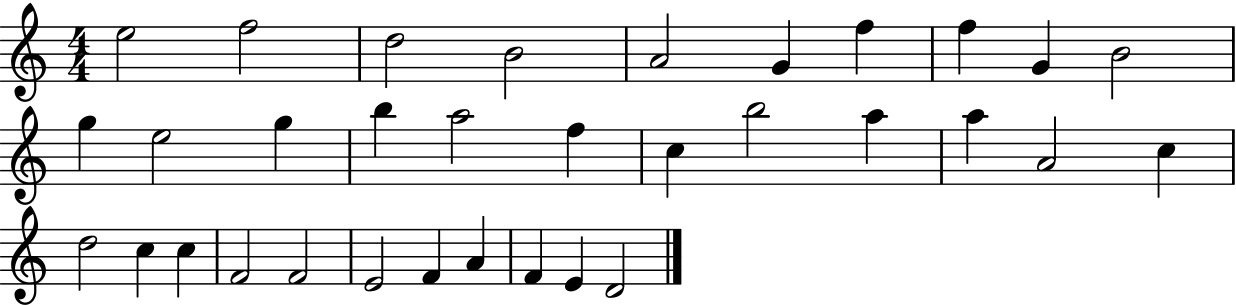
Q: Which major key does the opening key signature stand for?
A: C major